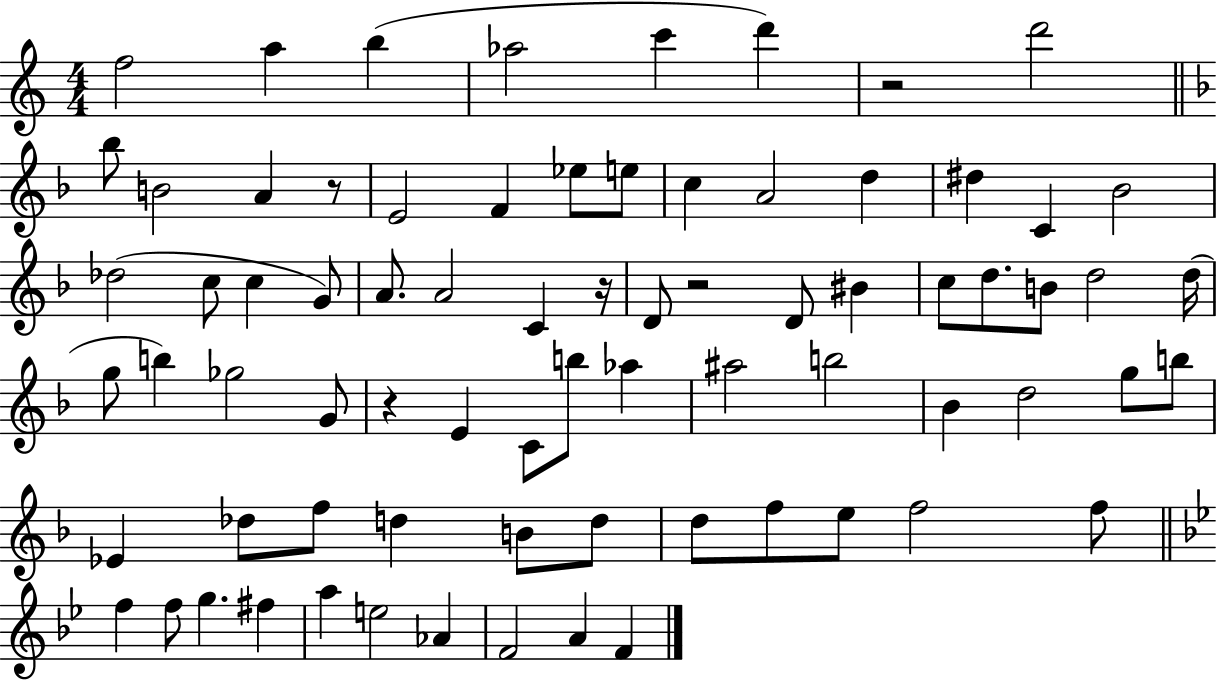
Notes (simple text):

F5/h A5/q B5/q Ab5/h C6/q D6/q R/h D6/h Bb5/e B4/h A4/q R/e E4/h F4/q Eb5/e E5/e C5/q A4/h D5/q D#5/q C4/q Bb4/h Db5/h C5/e C5/q G4/e A4/e. A4/h C4/q R/s D4/e R/h D4/e B#4/q C5/e D5/e. B4/e D5/h D5/s G5/e B5/q Gb5/h G4/e R/q E4/q C4/e B5/e Ab5/q A#5/h B5/h Bb4/q D5/h G5/e B5/e Eb4/q Db5/e F5/e D5/q B4/e D5/e D5/e F5/e E5/e F5/h F5/e F5/q F5/e G5/q. F#5/q A5/q E5/h Ab4/q F4/h A4/q F4/q